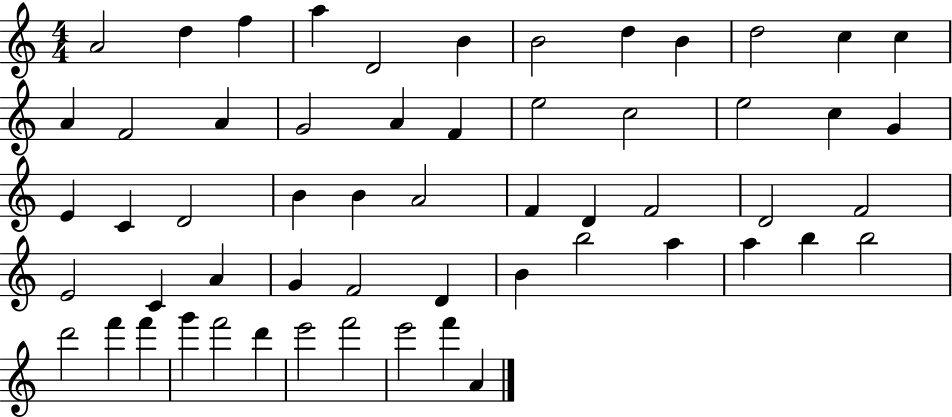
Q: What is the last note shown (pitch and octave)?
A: A4